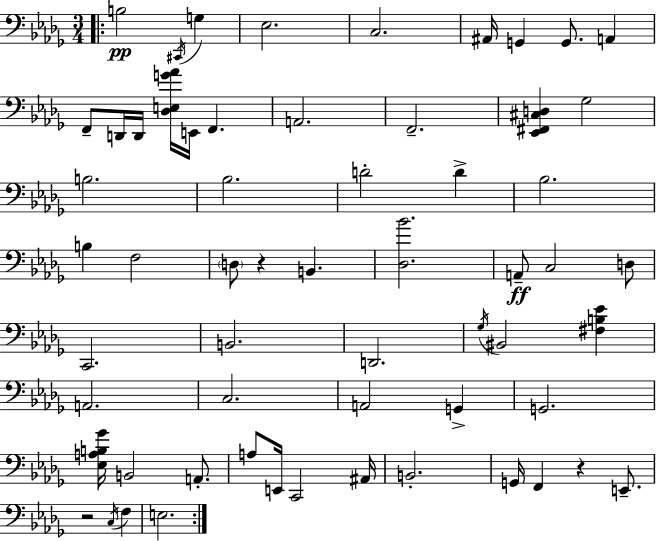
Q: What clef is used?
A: bass